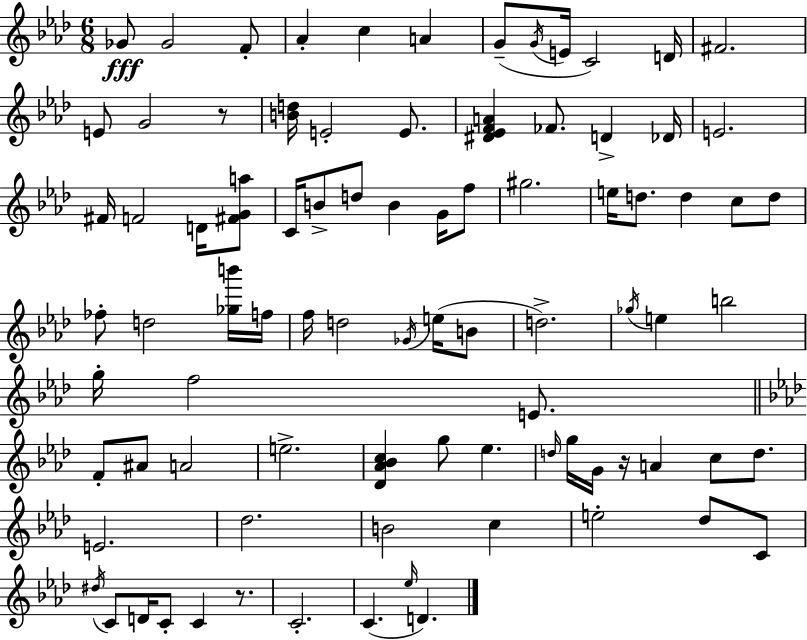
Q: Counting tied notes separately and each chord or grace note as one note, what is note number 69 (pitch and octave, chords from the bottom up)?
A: Db5